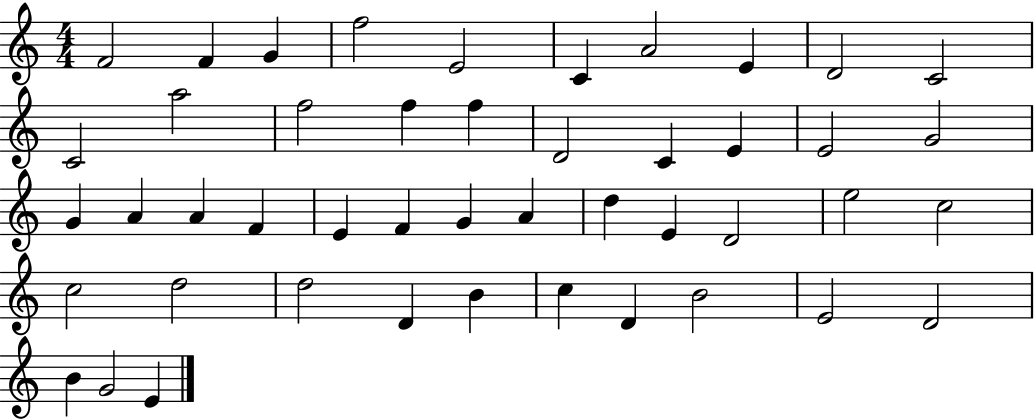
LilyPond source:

{
  \clef treble
  \numericTimeSignature
  \time 4/4
  \key c \major
  f'2 f'4 g'4 | f''2 e'2 | c'4 a'2 e'4 | d'2 c'2 | \break c'2 a''2 | f''2 f''4 f''4 | d'2 c'4 e'4 | e'2 g'2 | \break g'4 a'4 a'4 f'4 | e'4 f'4 g'4 a'4 | d''4 e'4 d'2 | e''2 c''2 | \break c''2 d''2 | d''2 d'4 b'4 | c''4 d'4 b'2 | e'2 d'2 | \break b'4 g'2 e'4 | \bar "|."
}